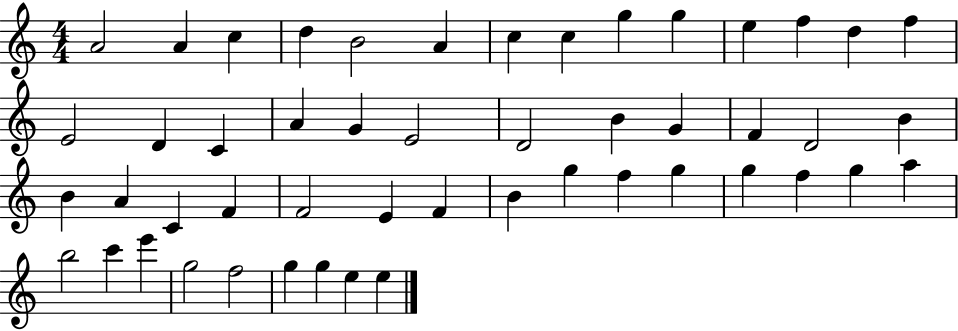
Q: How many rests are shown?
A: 0